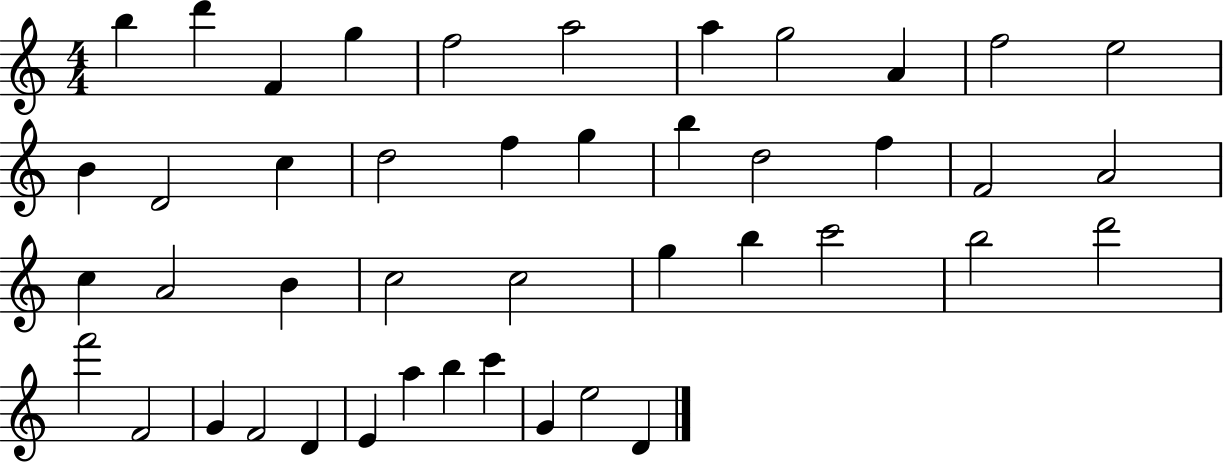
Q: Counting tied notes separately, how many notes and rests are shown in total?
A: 44